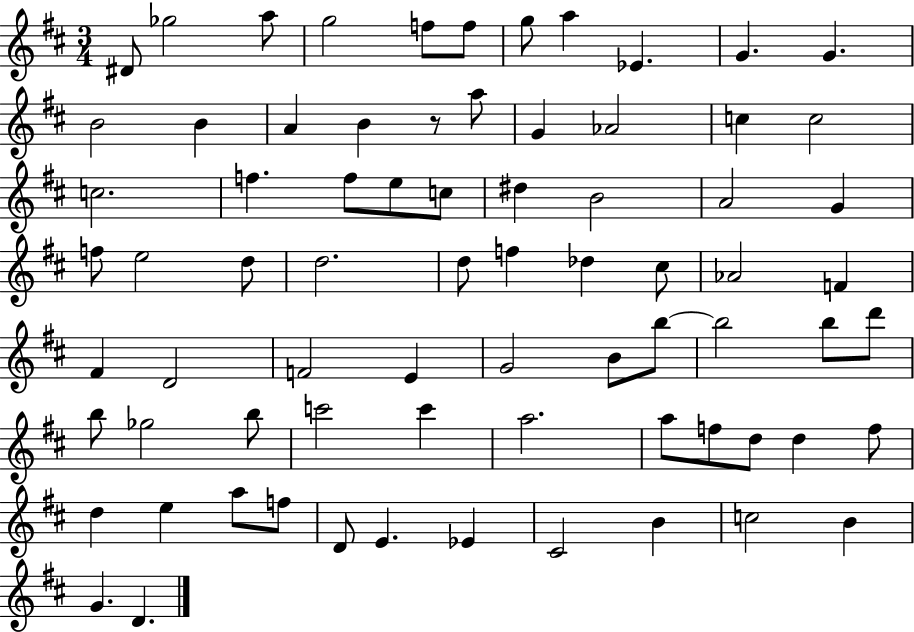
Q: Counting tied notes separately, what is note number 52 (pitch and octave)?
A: B5